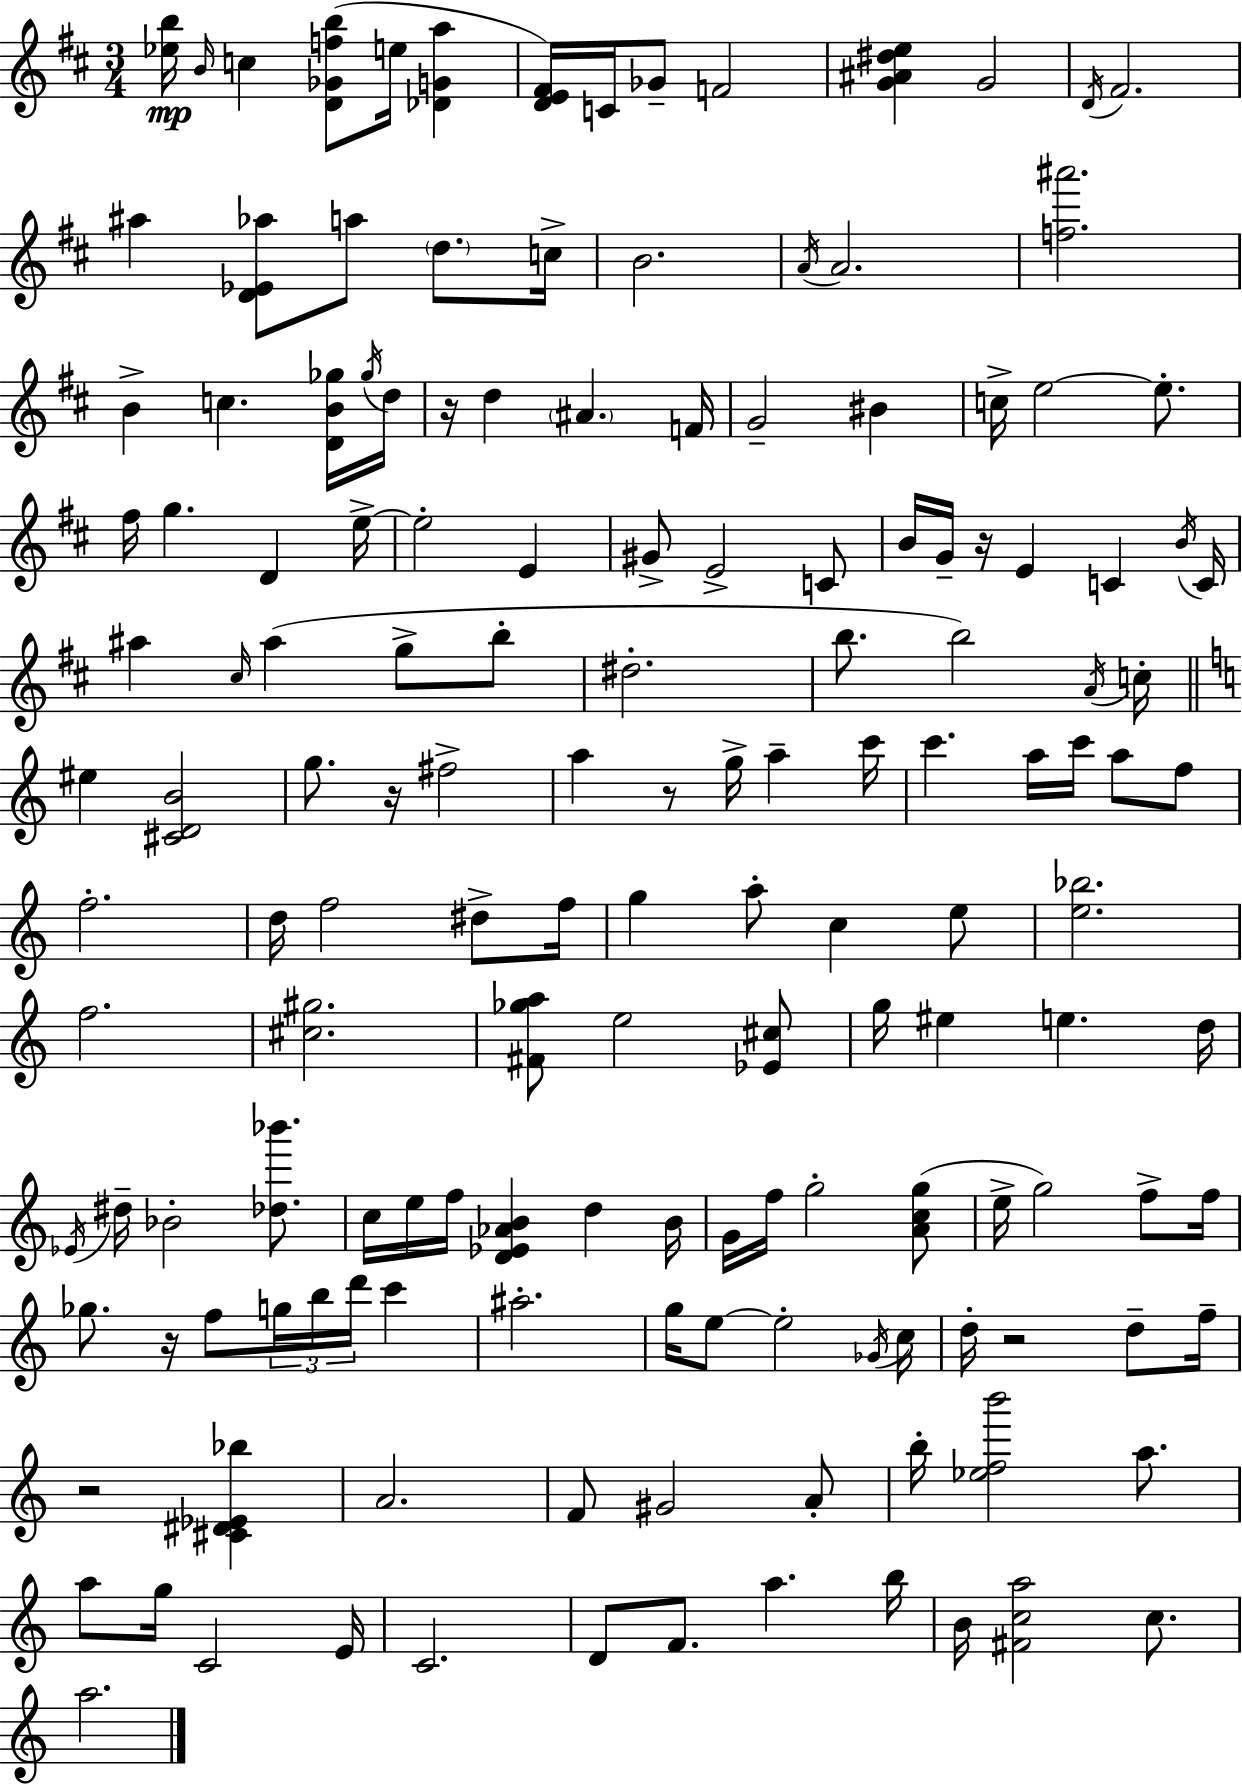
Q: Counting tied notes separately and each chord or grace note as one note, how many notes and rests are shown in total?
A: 154